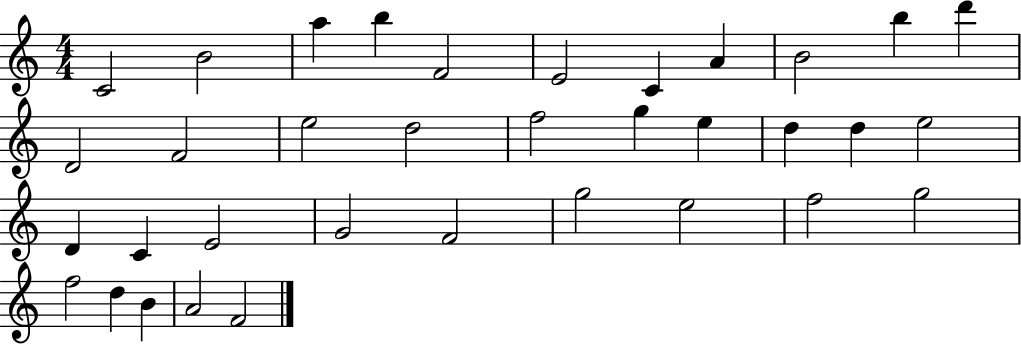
X:1
T:
M:4/4
L:1/8
K:C
C4 B4 | a2 b2 F4 | E4 C2 A2 | B4 b2 d'2 |
D4 F4 | e4 d4 | f4 g2 e2 | d2 d2 e4 |
D2 C2 E4 | G4 F4 | g4 e4 | f4 g4 |
f4 d2 B2 | A4 F4 |]